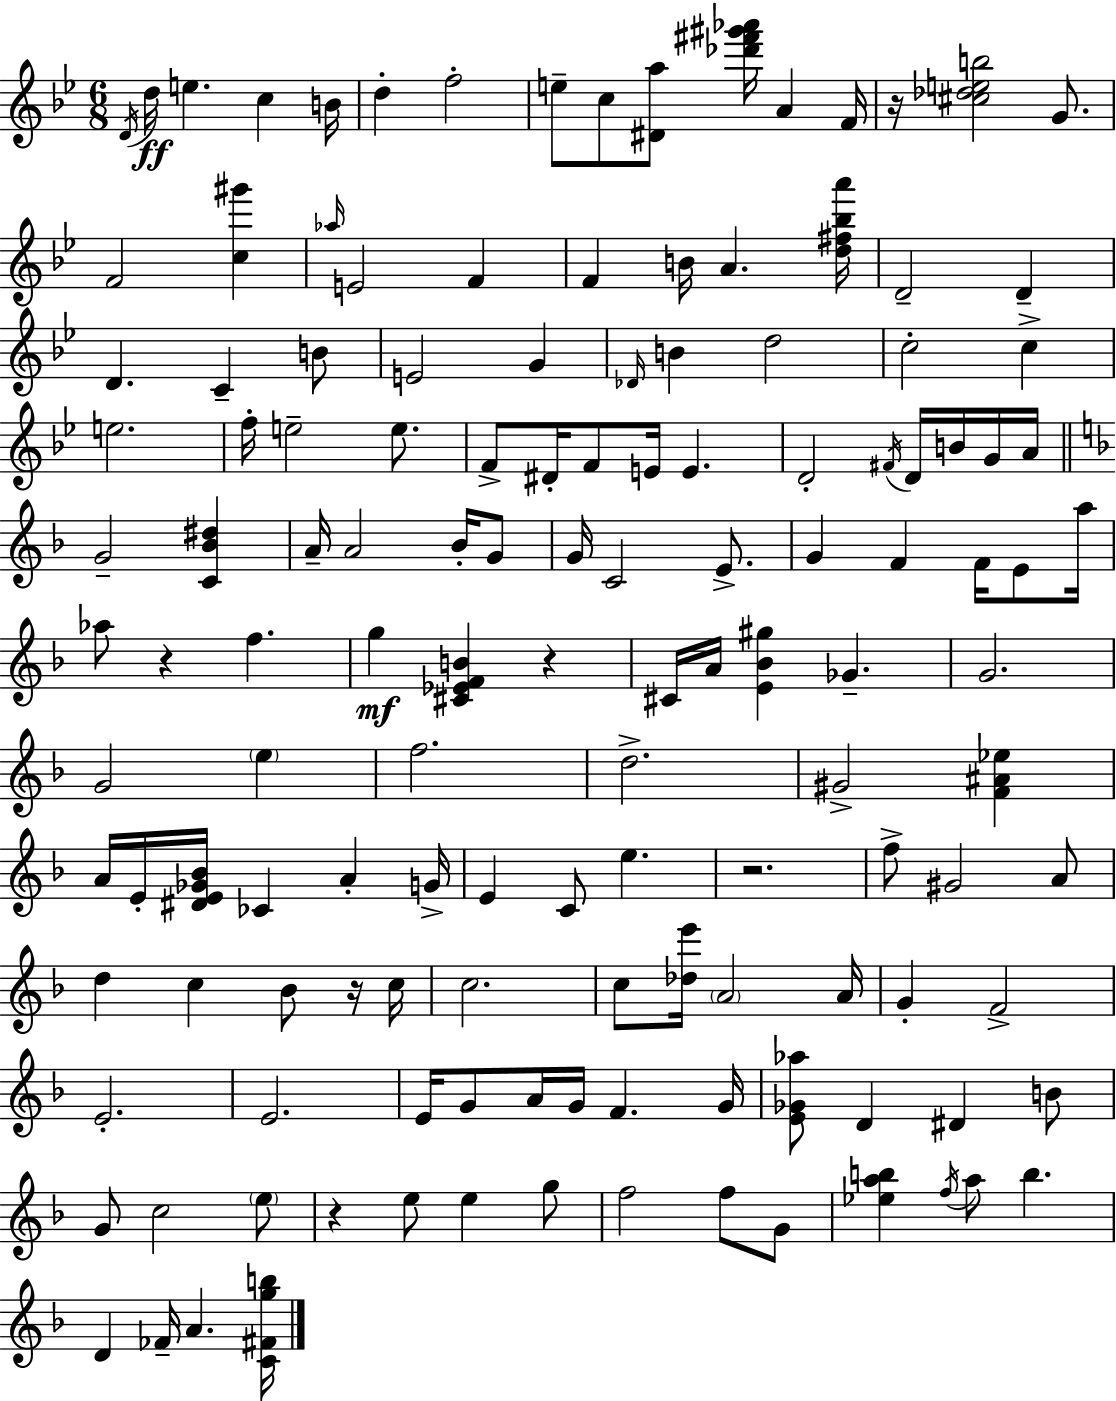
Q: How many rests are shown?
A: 6